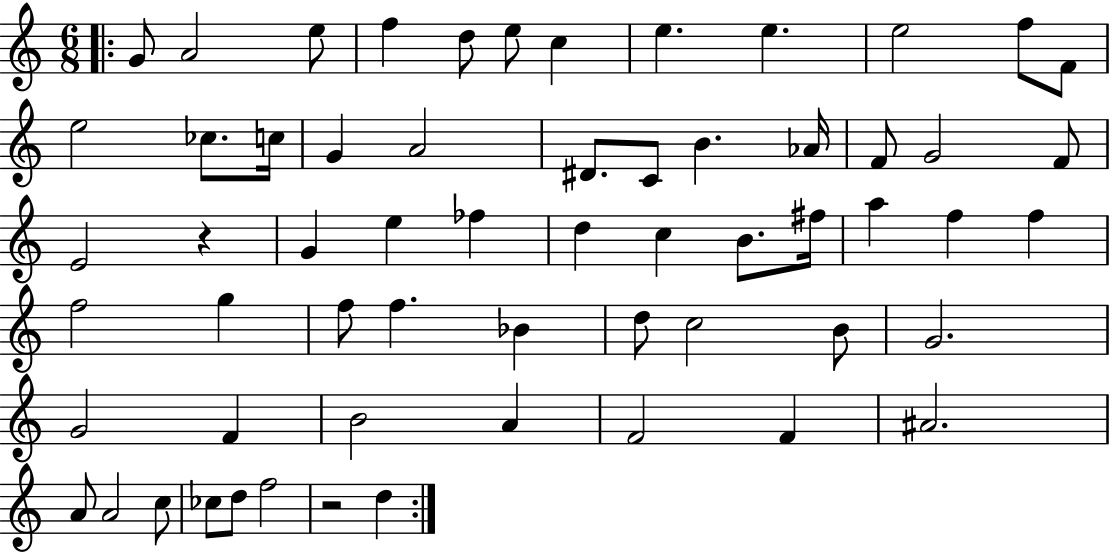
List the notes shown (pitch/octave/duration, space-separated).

G4/e A4/h E5/e F5/q D5/e E5/e C5/q E5/q. E5/q. E5/h F5/e F4/e E5/h Cb5/e. C5/s G4/q A4/h D#4/e. C4/e B4/q. Ab4/s F4/e G4/h F4/e E4/h R/q G4/q E5/q Fb5/q D5/q C5/q B4/e. F#5/s A5/q F5/q F5/q F5/h G5/q F5/e F5/q. Bb4/q D5/e C5/h B4/e G4/h. G4/h F4/q B4/h A4/q F4/h F4/q A#4/h. A4/e A4/h C5/e Cb5/e D5/e F5/h R/h D5/q